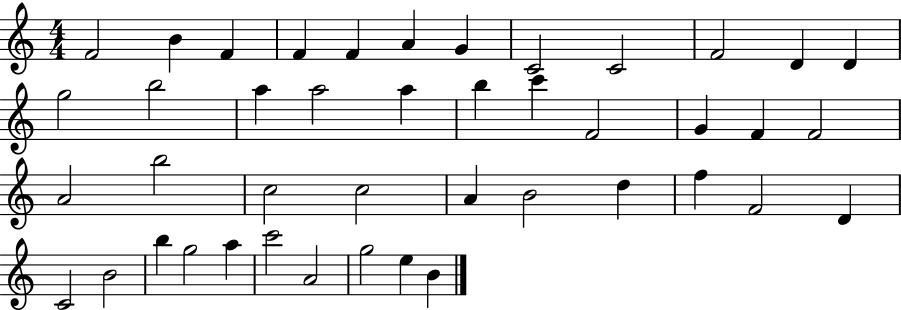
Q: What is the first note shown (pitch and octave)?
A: F4